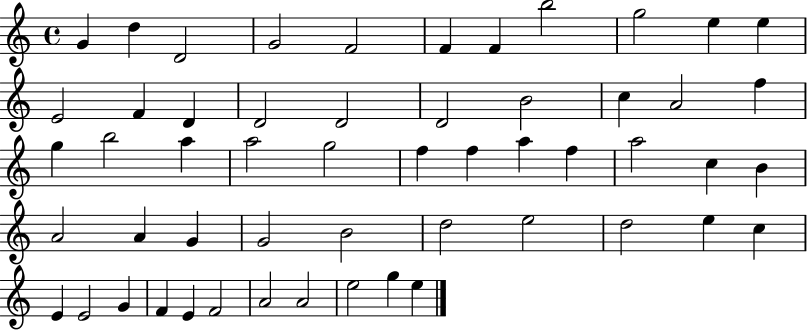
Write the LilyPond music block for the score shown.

{
  \clef treble
  \time 4/4
  \defaultTimeSignature
  \key c \major
  g'4 d''4 d'2 | g'2 f'2 | f'4 f'4 b''2 | g''2 e''4 e''4 | \break e'2 f'4 d'4 | d'2 d'2 | d'2 b'2 | c''4 a'2 f''4 | \break g''4 b''2 a''4 | a''2 g''2 | f''4 f''4 a''4 f''4 | a''2 c''4 b'4 | \break a'2 a'4 g'4 | g'2 b'2 | d''2 e''2 | d''2 e''4 c''4 | \break e'4 e'2 g'4 | f'4 e'4 f'2 | a'2 a'2 | e''2 g''4 e''4 | \break \bar "|."
}